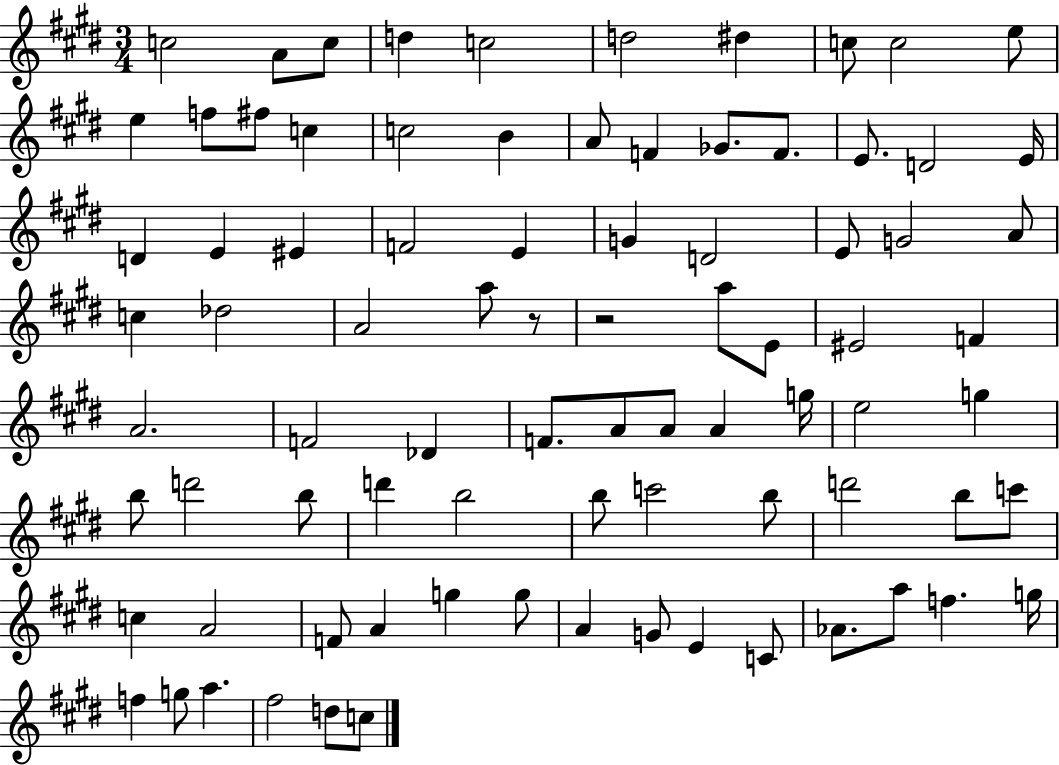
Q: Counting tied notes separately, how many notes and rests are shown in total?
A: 84